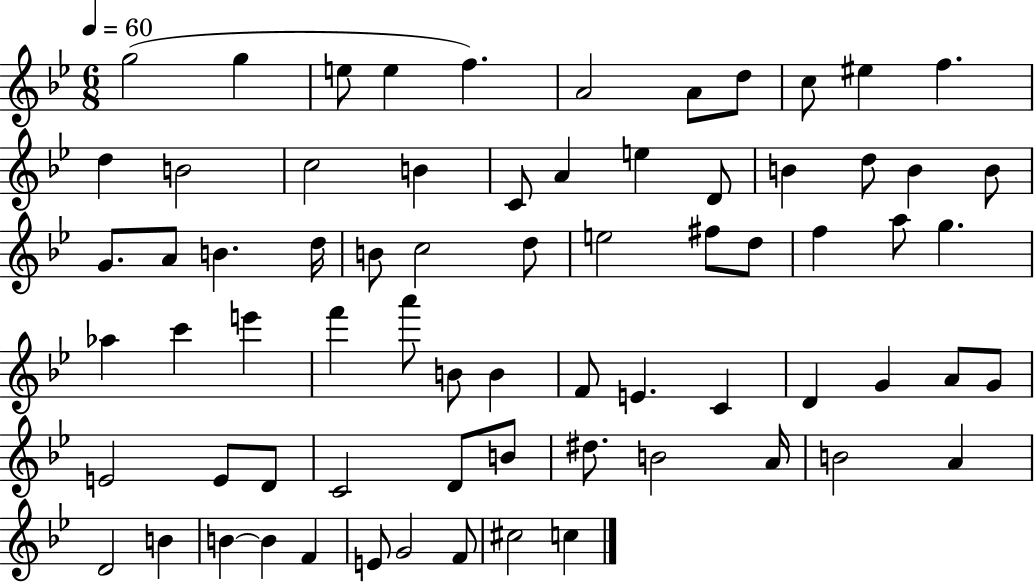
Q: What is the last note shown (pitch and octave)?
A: C5